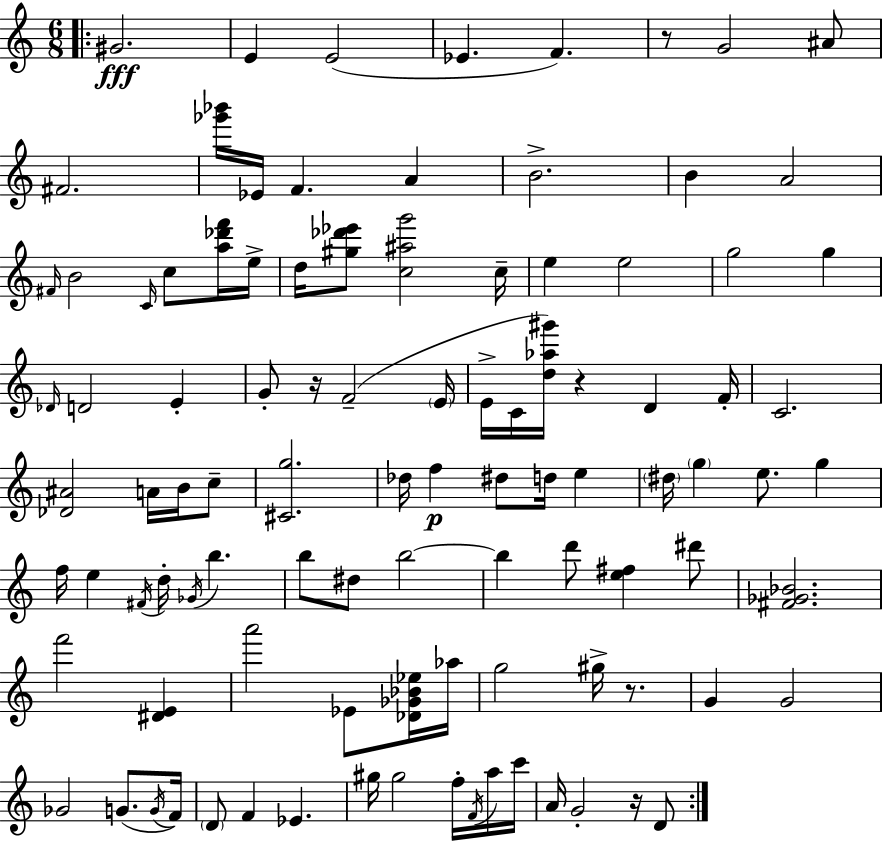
X:1
T:
M:6/8
L:1/8
K:Am
|: !fff!^G6 | E2 (E4 | _E3 F3) | z G4 ^A |
^F6 | [_g'_b']/2 _E/2 F3 A2 | !accent!B6 | B2 A4 |
{^F/2} B4 {C/2} c [a_d'=f']/2 !accent!e/2 | d/2 [^g_d'_e'] [c^a=g']4 !tenuto!c/2 | e2 e4 | g4 g2 |
{_D/2} =D4 .E2 | .G z/2 (!tenuto!F4 E/2 | !accent!E/2 C/2 [d_a^g']/2) z2 D2 .F/2 | C6 |
[_D^A]4 =A/2 B/2 !tenuto!c | [^Cg]6 | _d/2 !p!f2 ^d =d/2 e2 | ^d/2 g2 e3/2 g2 |
f/2 e2 {/^F/2} .d/2 {/_G/2} b3 | b ^d b4- | b2 d' [e^f]2 ^d' | [^F_G_B]6 |
f'4 [^DE]2 | a'4 _E [_D_G_B_e]/2 _a/2 | g4 !accent!^g/2 z3/2 | G2 G4 |
_G4 (=G3/2 {/=G/2} F/2) | D F2 _E3 | ^g/2 ^g4 .f/2 {/F/2} a/2 c'/2 | A/2 .G4 z/2 D :|